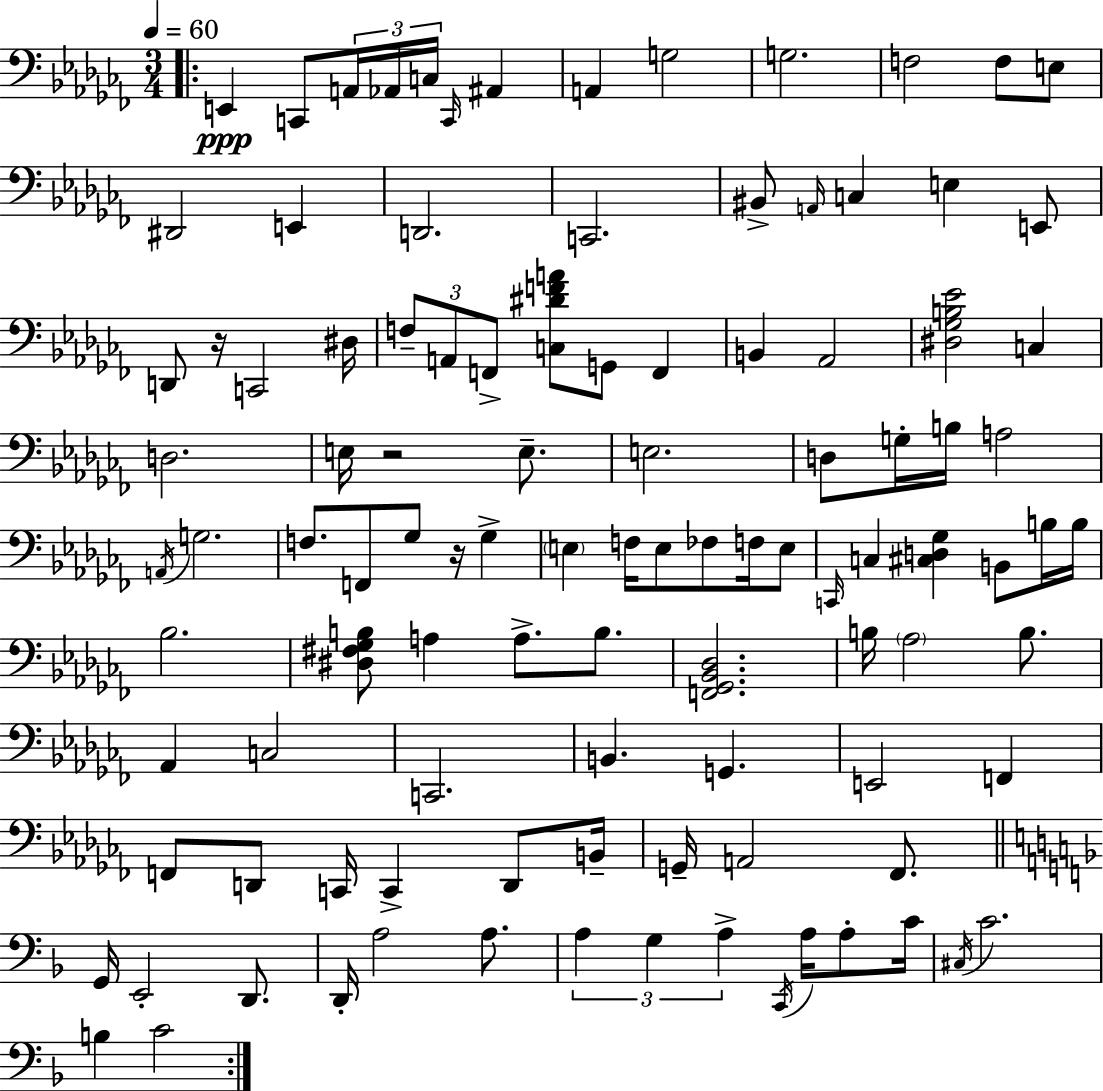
{
  \clef bass
  \numericTimeSignature
  \time 3/4
  \key aes \minor
  \tempo 4 = 60
  \repeat volta 2 { \bar ".|:" e,4\ppp c,8 \tuplet 3/2 { a,16 aes,16 c16 } \grace { c,16 } ais,4 | a,4 g2 | g2. | f2 f8 e8 | \break dis,2 e,4 | d,2. | c,2. | bis,8-> \grace { a,16 } c4 e4 e,8 | \break d,8 r16 c,2 dis16 | \tuplet 3/2 { f8-- a,8 f,8-> } <c dis' f' a'>8 g,8 f,4 | b,4 aes,2 | <dis ges b ees'>2 c4 | \break d2. | e16 r2 e8.-- | e2. | d8 g16-. b16 a2 | \break \acciaccatura { a,16 } g2. | f8. f,8 ges8 r16 ges4-> | \parenthesize e4 f16 e8 fes8 f16 e8 | \grace { c,16 } c4 <cis d ges>4 b,8 b16 b16 | \break bes2. | <dis fis ges b>8 a4 a8.-> b8. | <f, ges, bes, des>2. | b16 \parenthesize aes2 b8. | \break aes,4 c2 | c,2. | b,4. g,4. | e,2 f,4 | \break f,8 d,8 c,16 c,4-> d,8 b,16-- | g,16-- a,2 fes,8. | \bar "||" \break \key d \minor g,16 e,2-. d,8. | d,16-. a2 a8. | \tuplet 3/2 { a4 g4 a4-> } \acciaccatura { c,16 } a16 a8-. c'16 | \acciaccatura { cis16 } c'2. | \break b4 c'2 | }
}